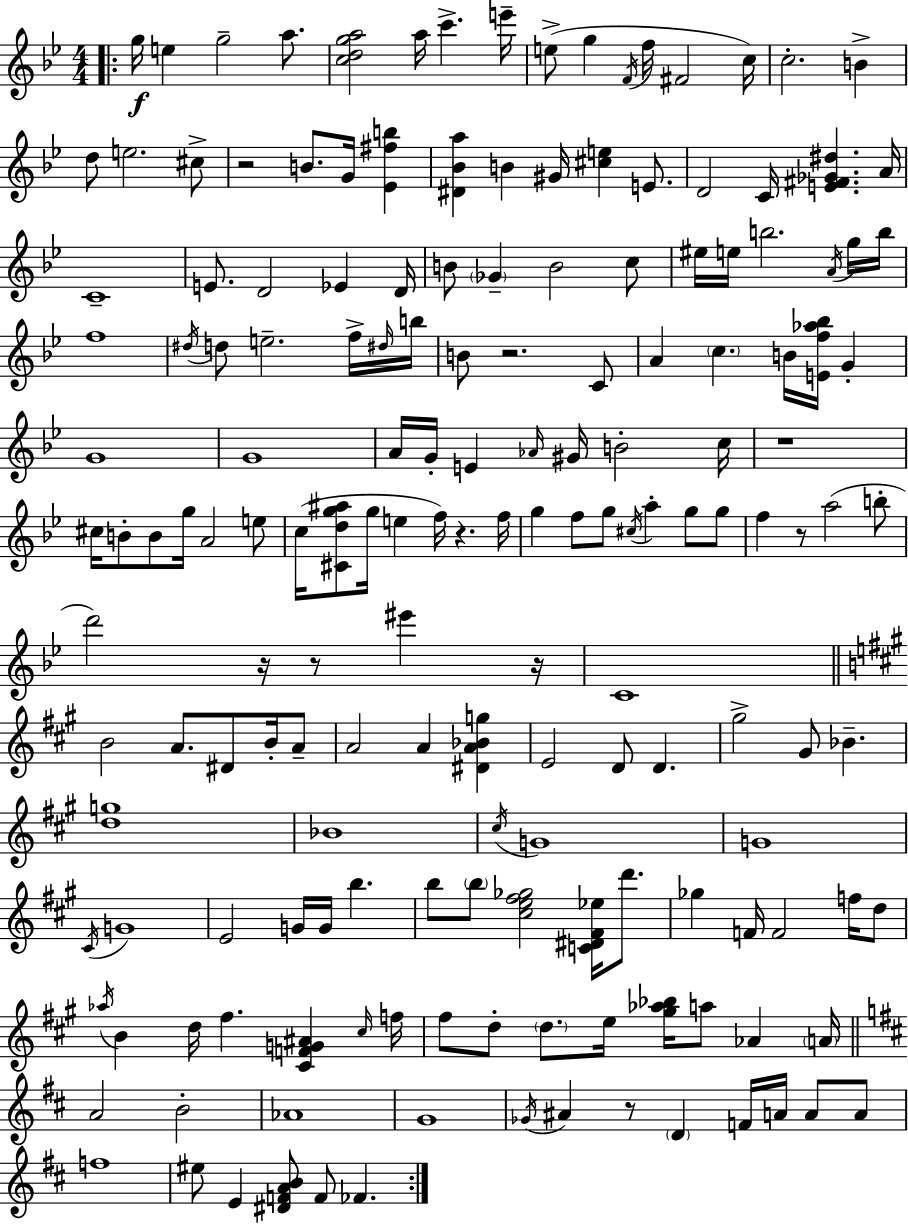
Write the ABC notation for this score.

X:1
T:
M:4/4
L:1/8
K:Bb
|: !f!g/2 =e2 !tenuto!g4 a3/2 | [cdga]4 a/2 !accent!c'3 !tenuto!=e'/2 | (!accent!=e g2 {/F/2} f/2 ^F4 c/2) | .c6 !accent!=B2 |
d =e6 !accent!^c | z4 =B3/2 G/2 [E^f=b]2 | [^DBa]2 =B2 ^G/2 [^c=e]2 =E3/2 | D4 C/2 [=E^F_G^d]3 A/2 |
!tenuto!C8 | =E3/2 D4 _E2 D/2 | =B !tenuto!_G2 =B4 c | ^e/2 =e/2 =b6 {/A/2} g/2 =b/2 |
f8 | {/^d/2} =d !tenuto!=e6 !accent!f/2 {^d/2} =b/2 | =B z6 C | A2 c3 =B/2 [=Ef_a_b]/2 .G2 |
G8 | G8 | A/2 .G/2 =E2 {_A/2} ^G/2 .=B4 c/2 | z8 |
^c/2 .=B =B g/2 A4 =e | (c/2 [^Cdg^a] g/2 =e2 f/2) z3 f/2 | g2 f g {/^c/2} .a2 g g | f2 z (a4 .=b |
d'4) z/2 z ^e'2 z/2 | C8 ||
K:A
B4 A3/2 ^D .B/2 !tenuto!A | A4 A2 [^DA_B=g]2 | E4 D D3 | !accent!g4 G !tenuto!_B3 |
[d=g]8 | _B8 | {/c/2} =G8 | =G8 |
{/C/2} =G8 | E4 =G/2 =G/2 b3 | b b [cef_g]4 [=C^DF_e]/2 =d'3/2 | _g2 =F/2 =F4 =f/2 d |
{/_a/2} B2 d/2 f3 [C=F=G^A]2 {c/2} =f/2 | f .d d3/2 e/2 [g_a_b]/2 =a _A2 =A/2 ||
K:D
A4 .B4 | _A8 | G8 | {/_G/2} ^A2 z D2 =F/2 =A/2 =A =A |
=f8 | ^e =E2 [^D=FAB] =F _F3 :|